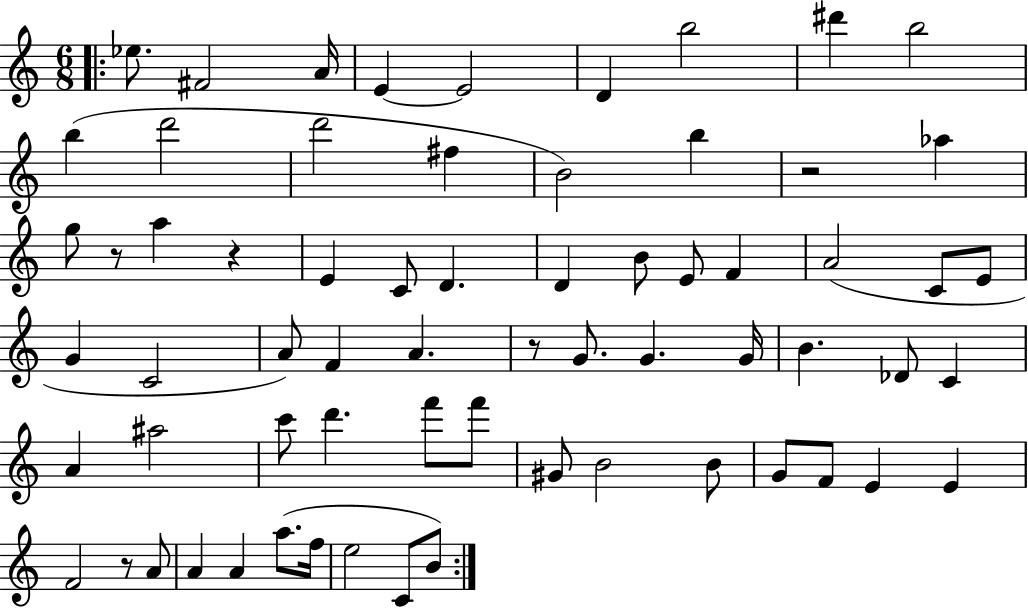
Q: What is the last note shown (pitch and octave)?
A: B4